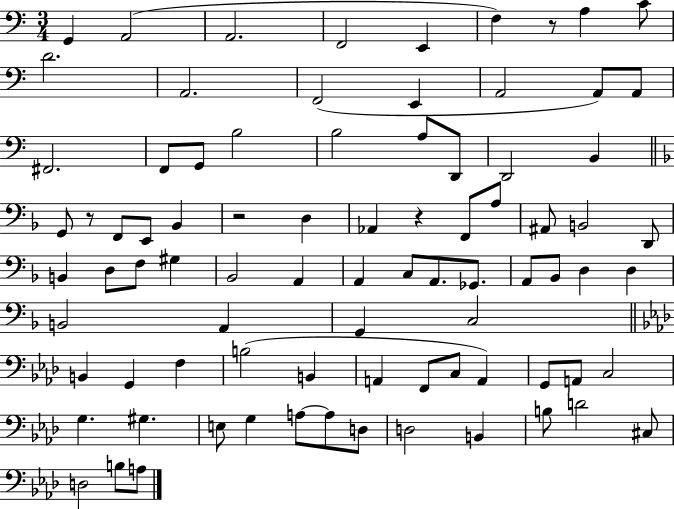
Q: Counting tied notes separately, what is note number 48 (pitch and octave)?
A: D3